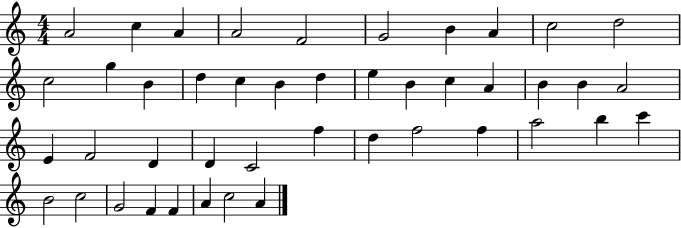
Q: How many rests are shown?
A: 0